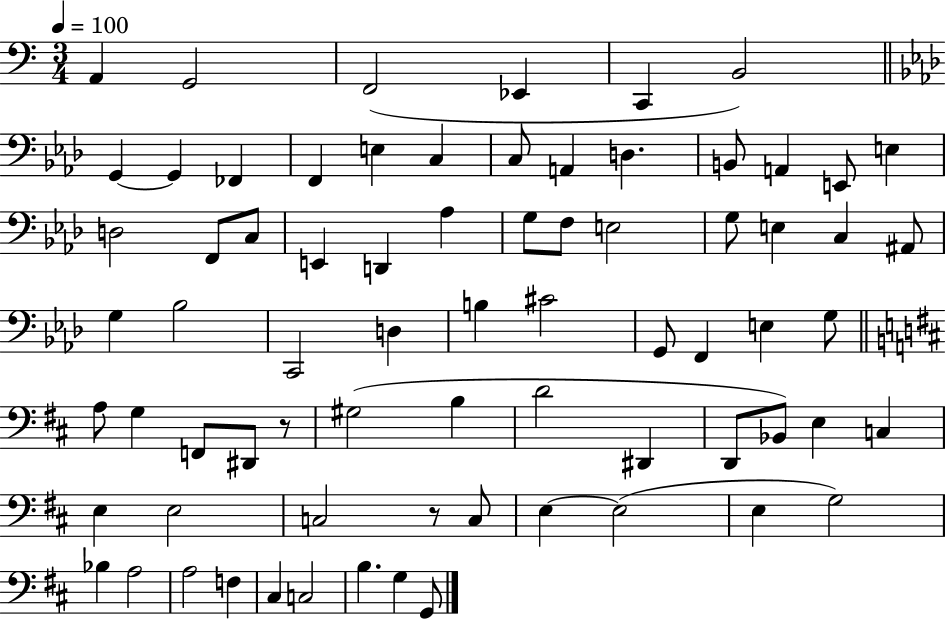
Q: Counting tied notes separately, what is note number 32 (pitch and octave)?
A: A#2